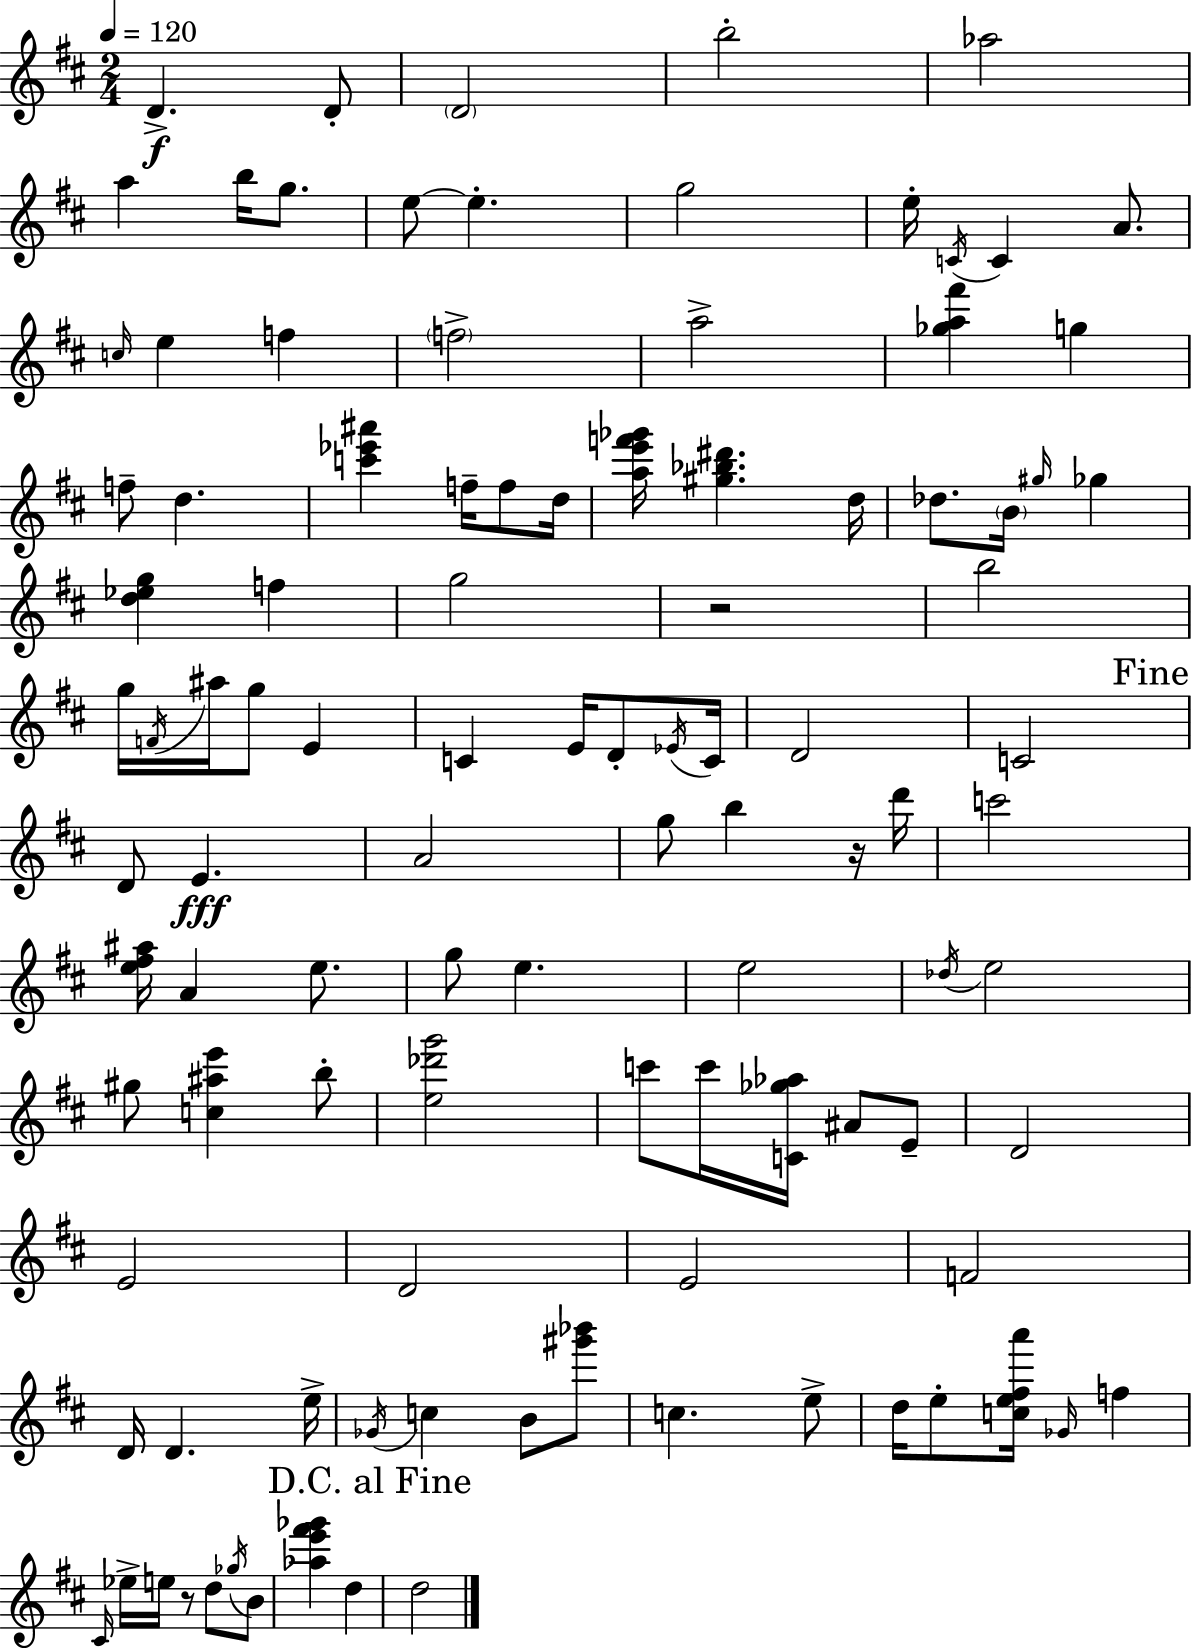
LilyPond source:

{
  \clef treble
  \numericTimeSignature
  \time 2/4
  \key d \major
  \tempo 4 = 120
  d'4.->\f d'8-. | \parenthesize d'2 | b''2-. | aes''2 | \break a''4 b''16 g''8. | e''8~ e''4.-. | g''2 | e''16-. \acciaccatura { c'16 } c'4 a'8. | \break \grace { c''16 } e''4 f''4 | \parenthesize f''2-> | a''2-> | <ges'' a'' fis'''>4 g''4 | \break f''8-- d''4. | <c''' ees''' ais'''>4 f''16-- f''8 d''16 | <a'' e''' f''' ges'''>16 <gis'' bes'' dis'''>4. d''16 | des''8. \parenthesize b'16 \grace { gis''16 } ges''4 | \break <d'' ees'' g''>4 f''4 | g''2 | r2 | b''2 | \break g''16 \acciaccatura { f'16 } ais''16 g''8 e'4 | c'4 e'16 d'8-. \acciaccatura { ees'16 } c'16 | d'2 | c'2 | \break \once \override Score.RehearsalMark.break-visibility = #begin-of-line-invisible \once \override Score.RehearsalMark.self-alignment-X = #RIGHT \mark "Fine" d'8 e'4.\fff | a'2 | g''8 b''4 r16 d'''16 | c'''2 | \break <e'' fis'' ais''>16 a'4 e''8. | g''8 e''4. | e''2 | \acciaccatura { des''16 } e''2 | \break gis''8 <c'' ais'' e'''>4 b''8-. | <e'' des''' g'''>2 | c'''8 c'''16 <c' ges'' aes''>16 ais'8 e'8-- | d'2 | \break e'2 | d'2 | e'2 | f'2 | \break d'16 d'4. e''16-> | \acciaccatura { ges'16 } c''4 b'8 <gis''' bes'''>8 | c''4. e''8-> | d''16 e''8-. <c'' e'' fis'' a'''>16 \grace { ges'16 } f''4 | \break \grace { cis'16 } ees''16-> e''16 r8 d''8 \acciaccatura { ges''16 } b'8 | <aes'' e''' fis''' ges'''>4 d''4 | d''2 | \once \override Score.RehearsalMark.break-visibility = #begin-of-line-invisible \once \override Score.RehearsalMark.self-alignment-X = #RIGHT \mark "D.C. al Fine" \bar "|."
}